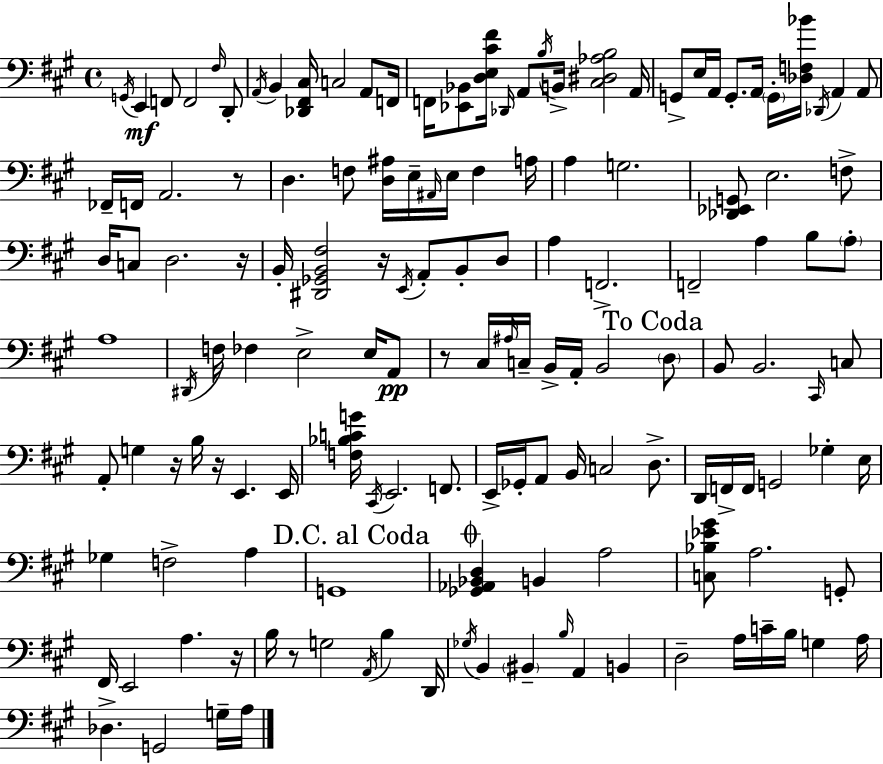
{G2/s} E2/q F2/e F2/h {F#3/s} D2/e {A2/s} B2/q [Db2,F#2,C#3]/s C3/h A2/e F2/s F2/s [Eb2,Bb2]/e [D3,E3,C#4,F#4]/s {Db2/s} A2/e {B3/s} B2/s [C#3,D#3,Ab3,B3]/h A2/s G2/e E3/s A2/s G2/e. A2/s G2/s [Db3,F3,Bb4]/s {Db2/s} A2/q A2/e Fb2/s F2/s A2/h. R/e D3/q. F3/e [D3,A#3]/s E3/s {A#2/s} E3/s F3/q A3/s A3/q G3/h. [Db2,Eb2,G2]/e E3/h. F3/e D3/s C3/e D3/h. R/s B2/s [D#2,Gb2,B2,F#3]/h R/s {E2/s} A2/e B2/e D3/e A3/q F2/h. F2/h A3/q B3/e A3/e A3/w {D#2/s} F3/s Fb3/q E3/h E3/s A2/e R/e C#3/s {A#3/s} C3/s B2/s A2/s B2/h D3/e B2/e B2/h. {C#2/s} C3/e A2/e G3/q R/s B3/s R/s E2/q. E2/s [F3,Bb3,C4,G4]/s {C#2/s} E2/h. F2/e. E2/s Gb2/s A2/e B2/s C3/h D3/e. D2/s F2/s F2/s G2/h Gb3/q E3/s Gb3/q F3/h A3/q G2/w [Gb2,Ab2,Bb2,D3]/q B2/q A3/h [C3,Bb3,Eb4,G#4]/e A3/h. G2/e F#2/s E2/h A3/q. R/s B3/s R/e G3/h {A2/s} B3/q D2/s {Gb3/s} B2/q B#2/q {B3/s} A2/q B2/q D3/h A3/s C4/s B3/s G3/q A3/s Db3/q. G2/h G3/s A3/s